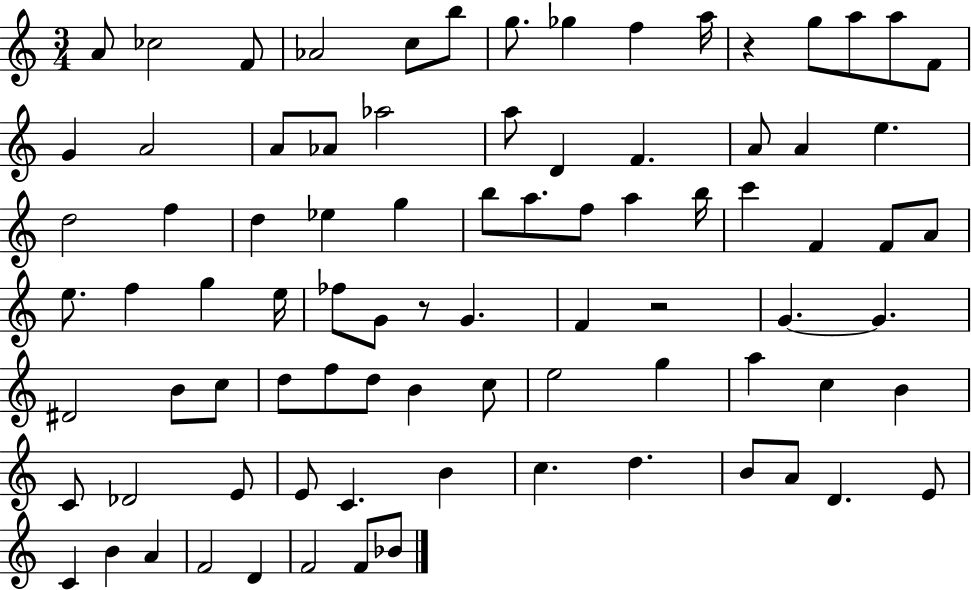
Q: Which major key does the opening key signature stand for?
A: C major